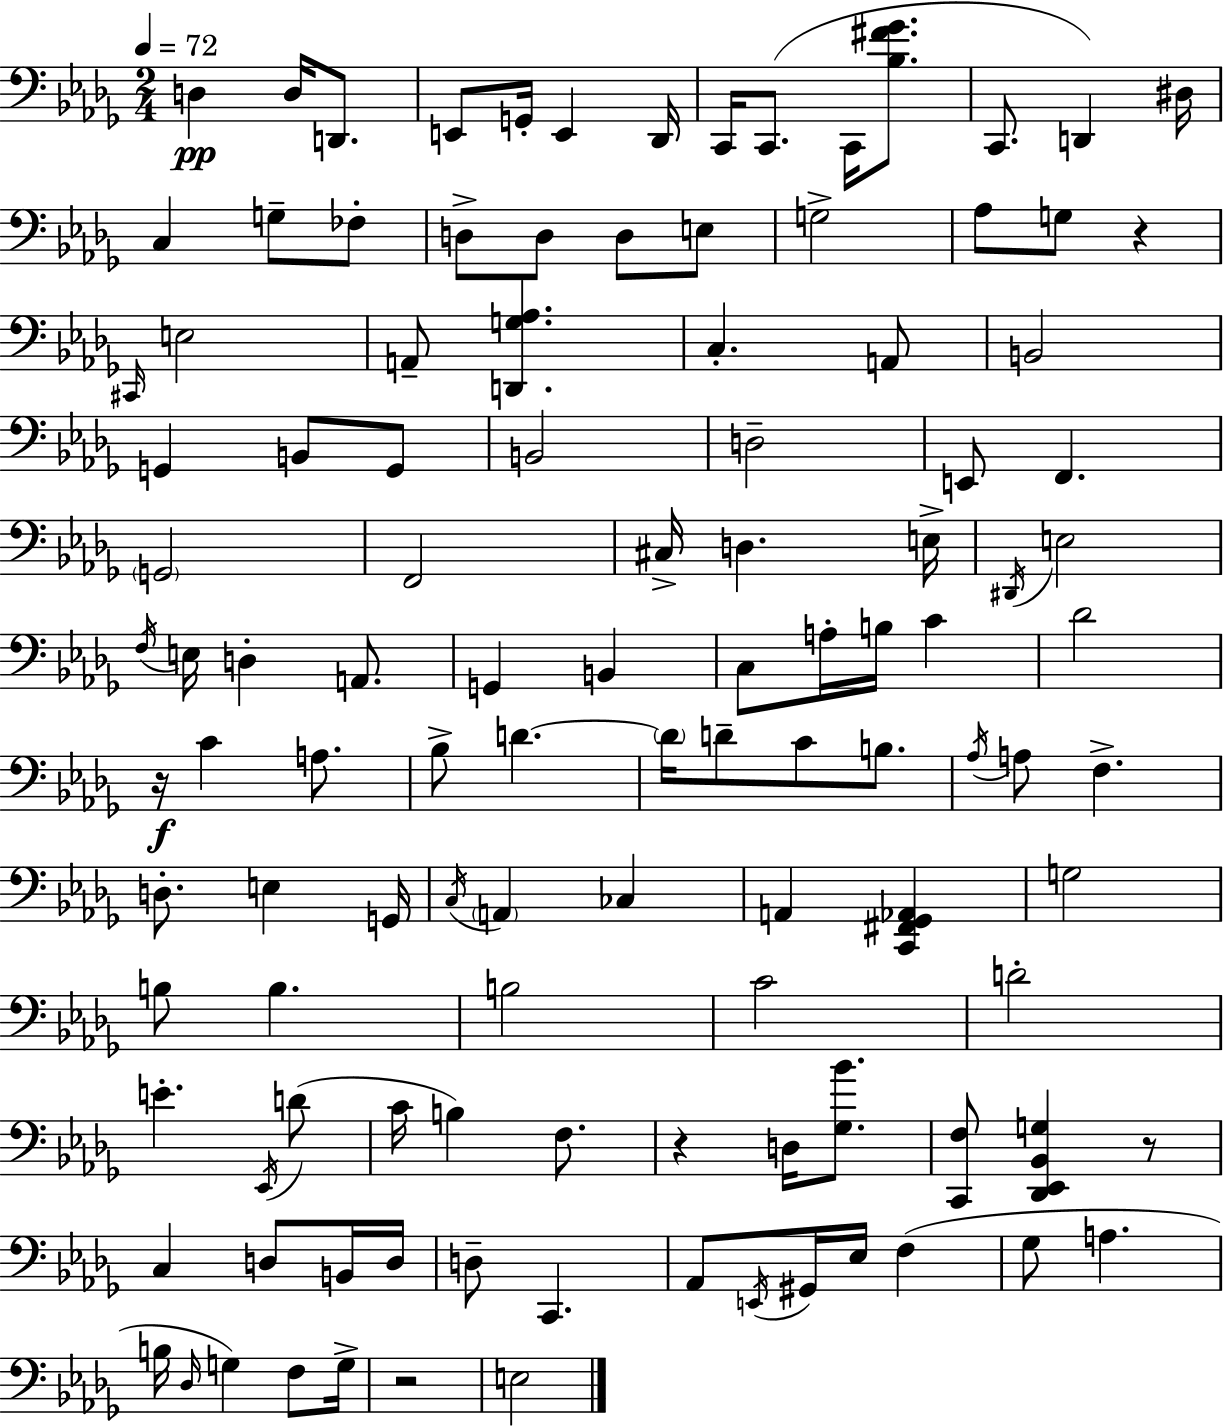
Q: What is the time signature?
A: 2/4